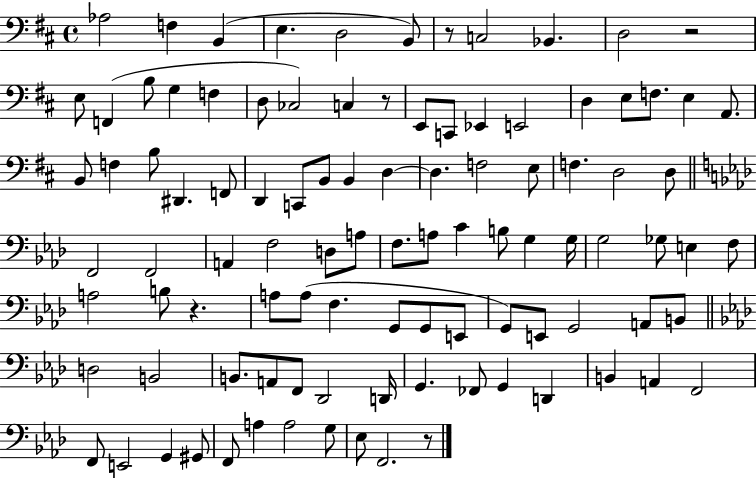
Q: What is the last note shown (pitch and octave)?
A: F2